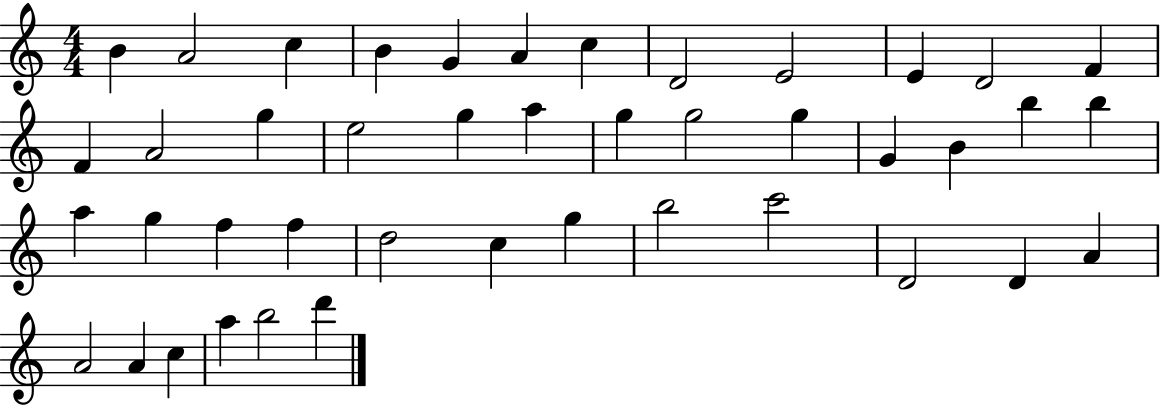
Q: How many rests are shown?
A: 0